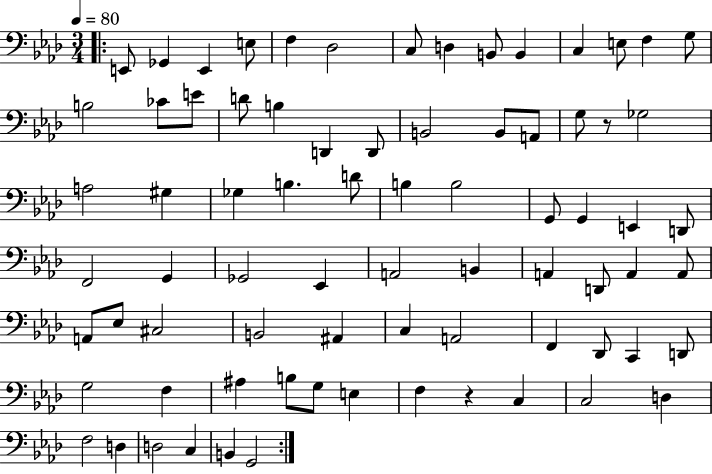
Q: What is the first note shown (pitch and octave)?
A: E2